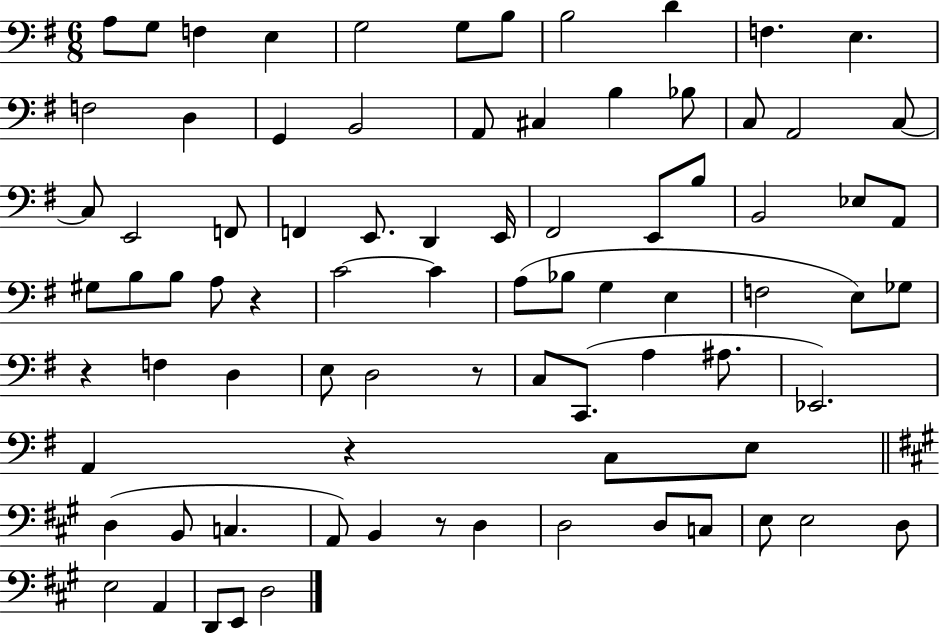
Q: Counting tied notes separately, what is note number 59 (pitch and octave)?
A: C3